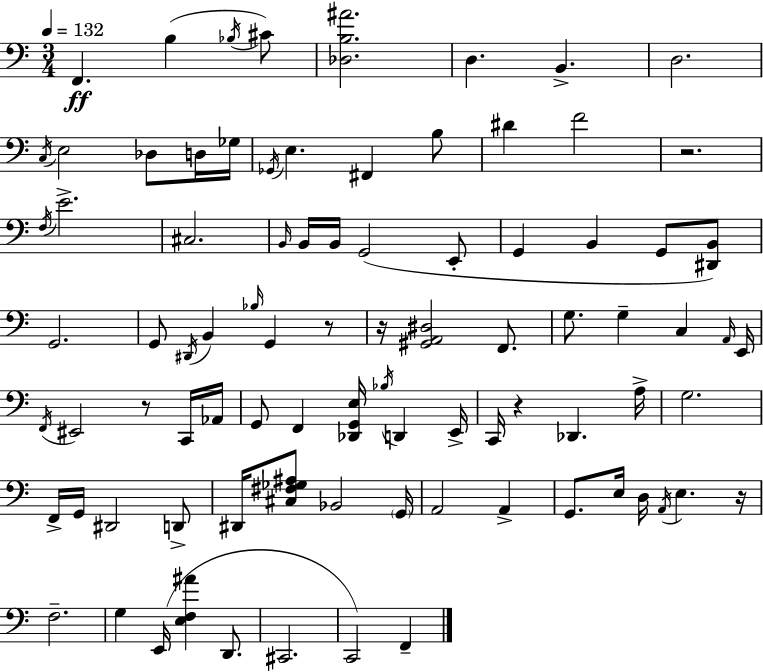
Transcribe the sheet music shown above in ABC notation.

X:1
T:
M:3/4
L:1/8
Q:1/4=132
K:C clef=bass
!ff!F,,3 (B,2 {/_B,/2} ^C) | [_D,B,^A]6 | D,3 !accent!B,,3 | D,6 |
{/C,/2} E,4 _D, =D,/2 _G,/2 | {/_G,,/2} E,3 ^F,,2 B, | ^D2 F4 | z6 |
{/F,/2} !accent!E6 | ^C,6 | {B,,/2} B,,/2 B,,/2 (G,,4 .E,, | G,,2 B,,2 G,, [^D,,B,,]) |
G,,6 | G,, {/^D,,/2} B,,2 {_B,/2} G,,2 z | z/2 [^G,,A,,^D,]4 F,,3/2 | G,3/2 !tenuto!G,2 C,2 {A,,/2} E,,/2 |
{/F,,/2} ^E,,4 z C,,/2 _A,,/2 | G,, F,,2 [_D,,G,,E,]/2 {/_B,/2} =D,,2 !accent!E,,/2 | C,,/2 z2 _D,,3 !accent!A,/2 | G,6 |
!accent!F,,/2 G,,/2 ^D,,4 !accent!=D,, | ^D,,/2 [^C,^F,_G,^A,] _B,,4 =G,,/2 | A,,4 !accent!A,,2 | G,,3/2 E,/2 D,/2 {/A,,/2} E,3 z/2 |
!tenuto!F,6 | G,2 (E,,/2 [E,F,^A]2 D,,3/2 | ^C,,6 | C,,4) !tenuto!F,,2 |]